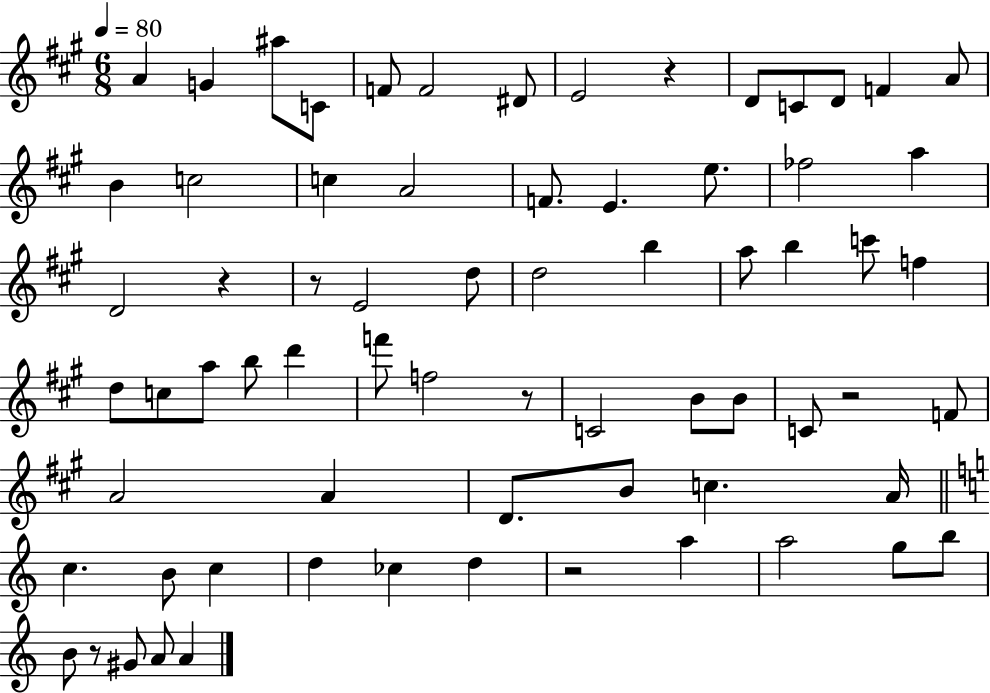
{
  \clef treble
  \numericTimeSignature
  \time 6/8
  \key a \major
  \tempo 4 = 80
  a'4 g'4 ais''8 c'8 | f'8 f'2 dis'8 | e'2 r4 | d'8 c'8 d'8 f'4 a'8 | \break b'4 c''2 | c''4 a'2 | f'8. e'4. e''8. | fes''2 a''4 | \break d'2 r4 | r8 e'2 d''8 | d''2 b''4 | a''8 b''4 c'''8 f''4 | \break d''8 c''8 a''8 b''8 d'''4 | f'''8 f''2 r8 | c'2 b'8 b'8 | c'8 r2 f'8 | \break a'2 a'4 | d'8. b'8 c''4. a'16 | \bar "||" \break \key c \major c''4. b'8 c''4 | d''4 ces''4 d''4 | r2 a''4 | a''2 g''8 b''8 | \break b'8 r8 gis'8 a'8 a'4 | \bar "|."
}